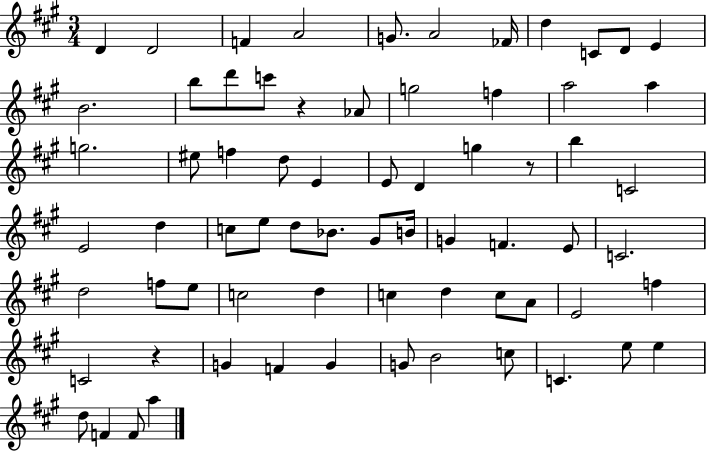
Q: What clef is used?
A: treble